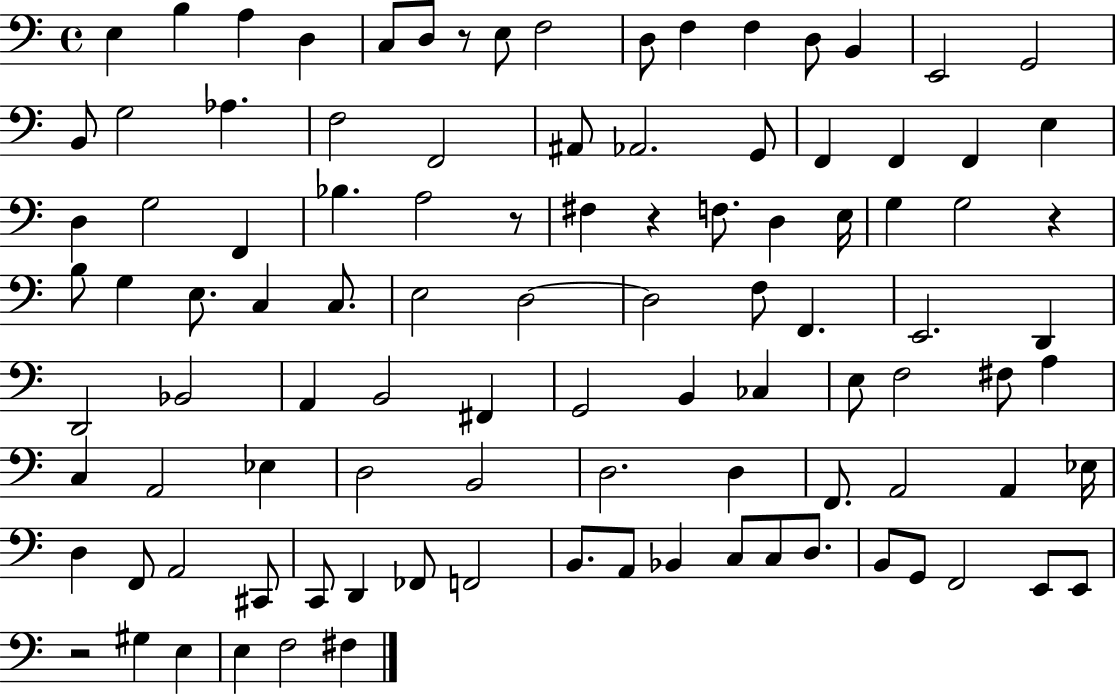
E3/q B3/q A3/q D3/q C3/e D3/e R/e E3/e F3/h D3/e F3/q F3/q D3/e B2/q E2/h G2/h B2/e G3/h Ab3/q. F3/h F2/h A#2/e Ab2/h. G2/e F2/q F2/q F2/q E3/q D3/q G3/h F2/q Bb3/q. A3/h R/e F#3/q R/q F3/e. D3/q E3/s G3/q G3/h R/q B3/e G3/q E3/e. C3/q C3/e. E3/h D3/h D3/h F3/e F2/q. E2/h. D2/q D2/h Bb2/h A2/q B2/h F#2/q G2/h B2/q Cb3/q E3/e F3/h F#3/e A3/q C3/q A2/h Eb3/q D3/h B2/h D3/h. D3/q F2/e. A2/h A2/q Eb3/s D3/q F2/e A2/h C#2/e C2/e D2/q Fb2/e F2/h B2/e. A2/e Bb2/q C3/e C3/e D3/e. B2/e G2/e F2/h E2/e E2/e R/h G#3/q E3/q E3/q F3/h F#3/q